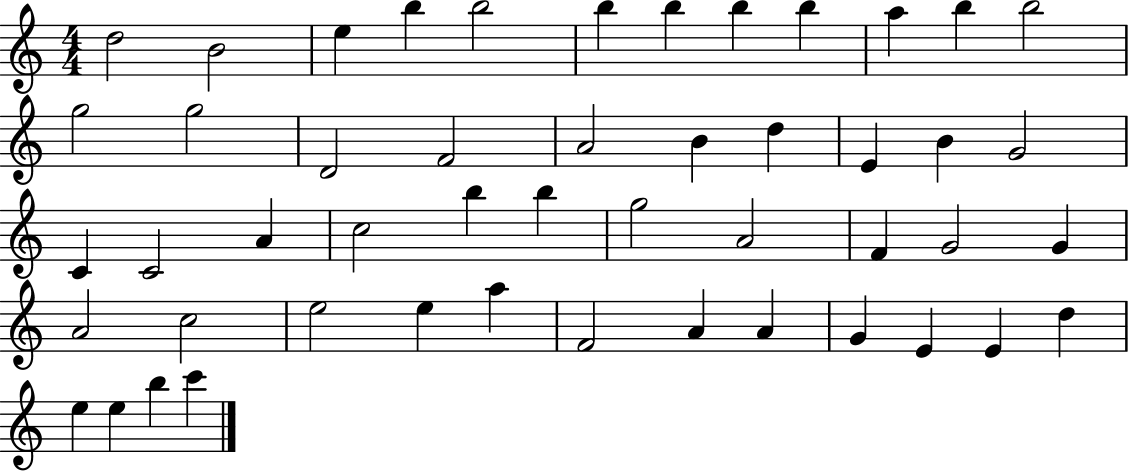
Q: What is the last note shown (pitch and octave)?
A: C6